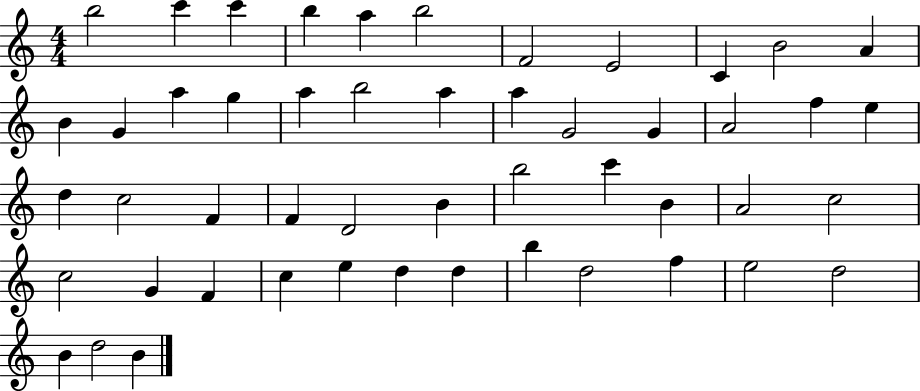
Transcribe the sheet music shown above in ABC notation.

X:1
T:
M:4/4
L:1/8
K:C
b4 c'2 c'2 | b2 a2 b4 | F4 E4 | C2 B4 A2 |
B2 G2 a2 g2 | a2 b4 a2 | a2 G4 G2 | A4 f2 e2 |
d2 c4 F2 | F2 D4 B2 | b4 c'2 B2 | A4 c4 |
c4 G2 F2 | c2 e2 d2 d2 | b2 d4 f2 | e4 d4 |
B2 d4 B2 |]